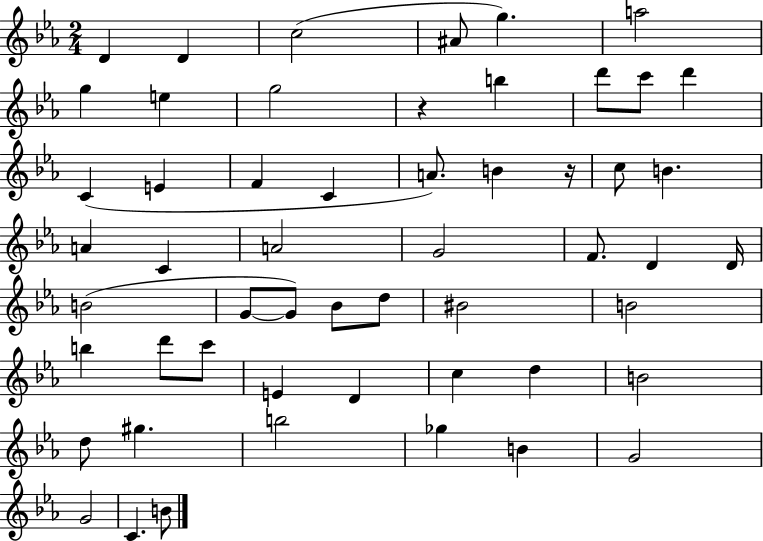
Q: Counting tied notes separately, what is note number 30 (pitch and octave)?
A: G4